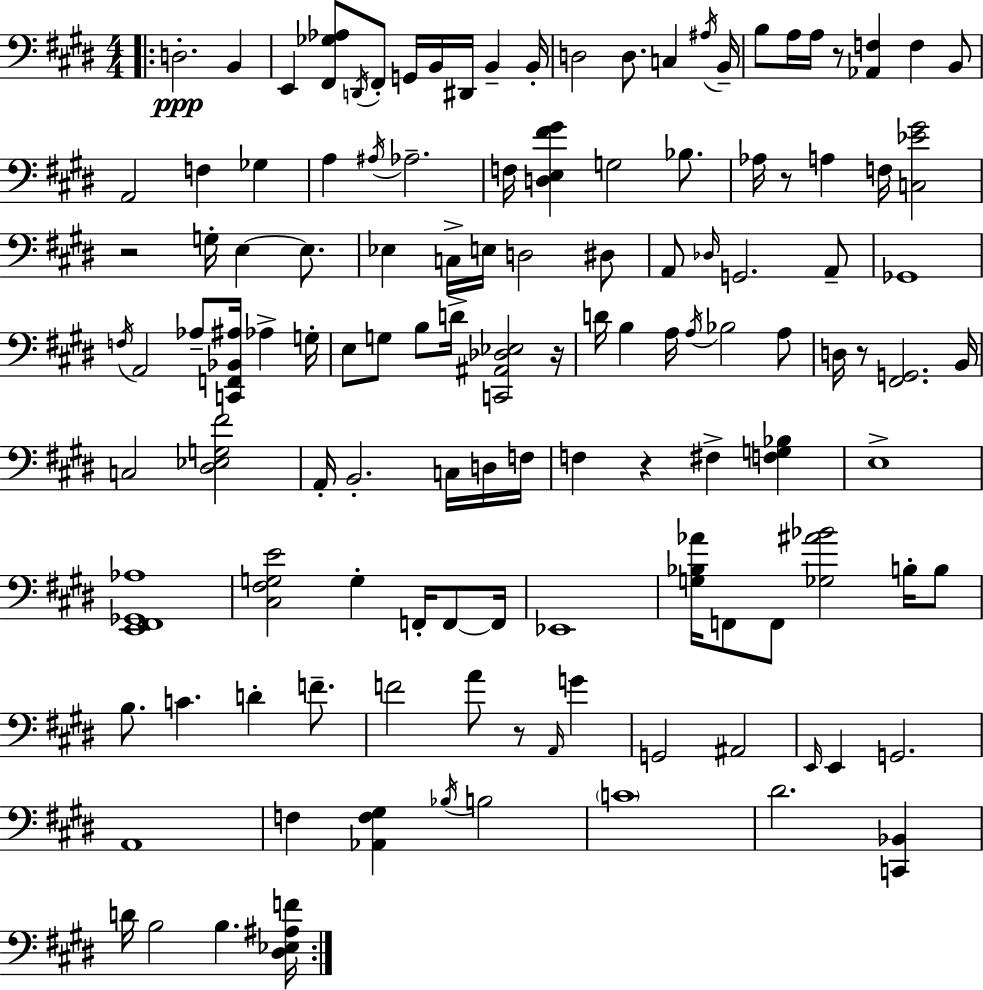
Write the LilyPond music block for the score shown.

{
  \clef bass
  \numericTimeSignature
  \time 4/4
  \key e \major
  \repeat volta 2 { \bar ".|:" d2.-.\ppp b,4 | e,4 <fis, ges aes>8 \acciaccatura { d,16 } fis,8-. g,16 b,16 dis,16 b,4-- b,16-. | d2 d8. c4 \acciaccatura { ais16 } b,16-- | b8 a16 a16 r8 <aes, f>4 f4 b,8 | \break a,2 f4 ges4 | a4 \acciaccatura { ais16 } aes2.-- | f16 <d e fis' gis'>4 g2 bes8. | aes16 r8 a4 f16 <c ees' gis'>2 | \break r2 g16-. e4~ e8. | ees4 c16-> e16 d2 dis8 | a,8 \grace { des16 } g,2. a,8-- | ges,1 | \break \acciaccatura { f16 } a,2 aes8-- <c, f, bes, ais>16 aes4-> g16-. | e8 g8 b8 d'16-> <c, ais, des ees>2 r16 | d'16 b4 a16 \acciaccatura { a16 } bes2 a8 | d16 r8 <fis, g,>2. b,16 | \break c2 <dis ees g fis'>2 | a,16-. b,2.-. c16 d16 f16 | f4 r4 fis4-> <f g bes>4 | e1-> | \break <e, fis, ges, aes>1 | <cis fis g e'>2 g4-. f,16-. f,8~ f,16 | ees,1 | <g bes aes'>16 f,8 f,8 <ges ais' bes'>2 b16-. b8 | \break b8. c'4. d'4-. f'8.-- | f'2 a'8 r8 \grace { a,16 } g'4 | g,2 ais,2 | \grace { e,16 } e,4 g,2. | \break a,1 | f4 <aes, f gis>4 \acciaccatura { bes16 } b2 | \parenthesize c'1 | dis'2. <c, bes,>4 | \break d'16 b2 b4. <dis ees ais f'>16 | }
}